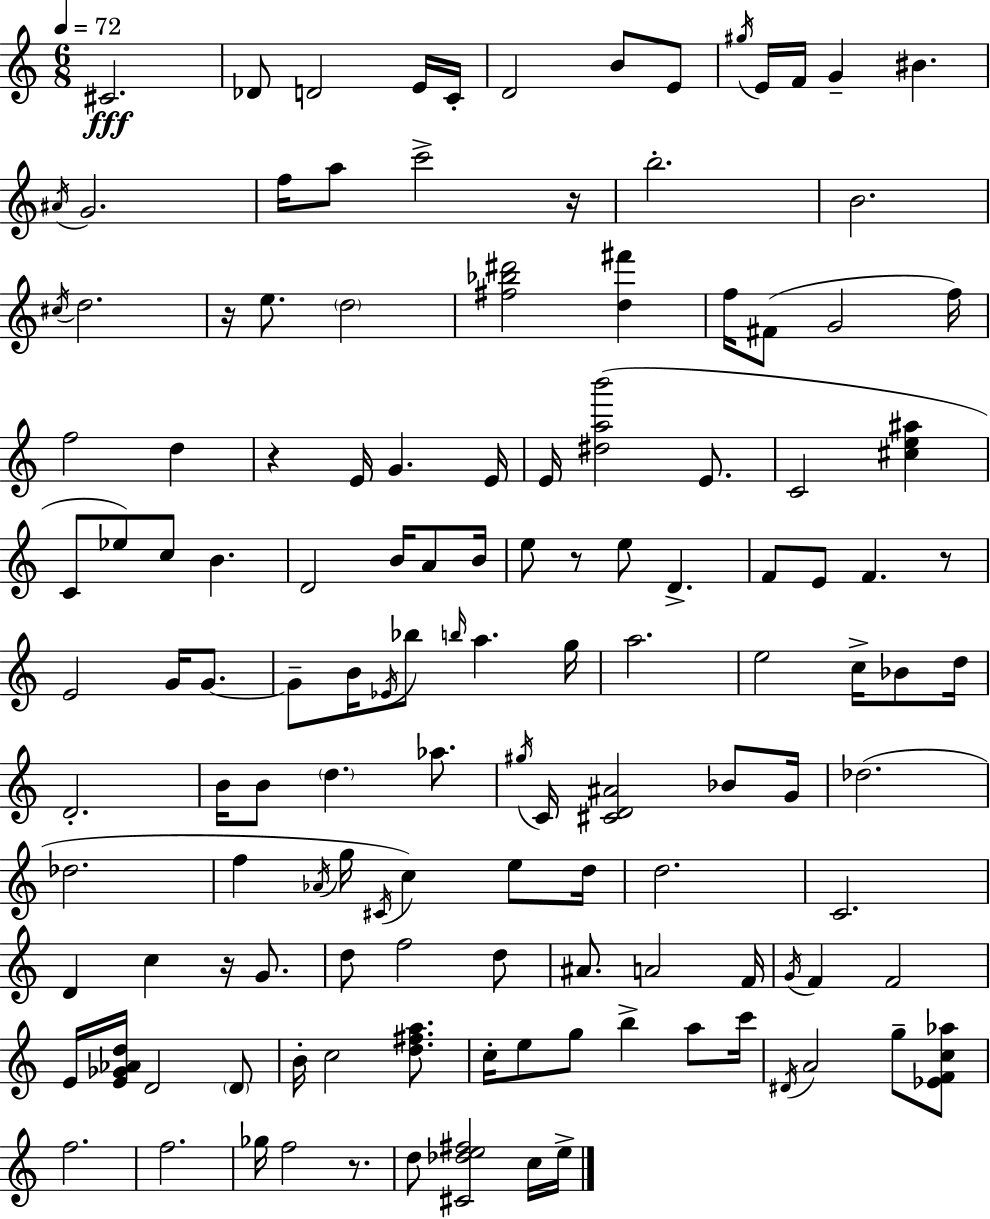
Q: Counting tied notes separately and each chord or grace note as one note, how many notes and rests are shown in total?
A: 134